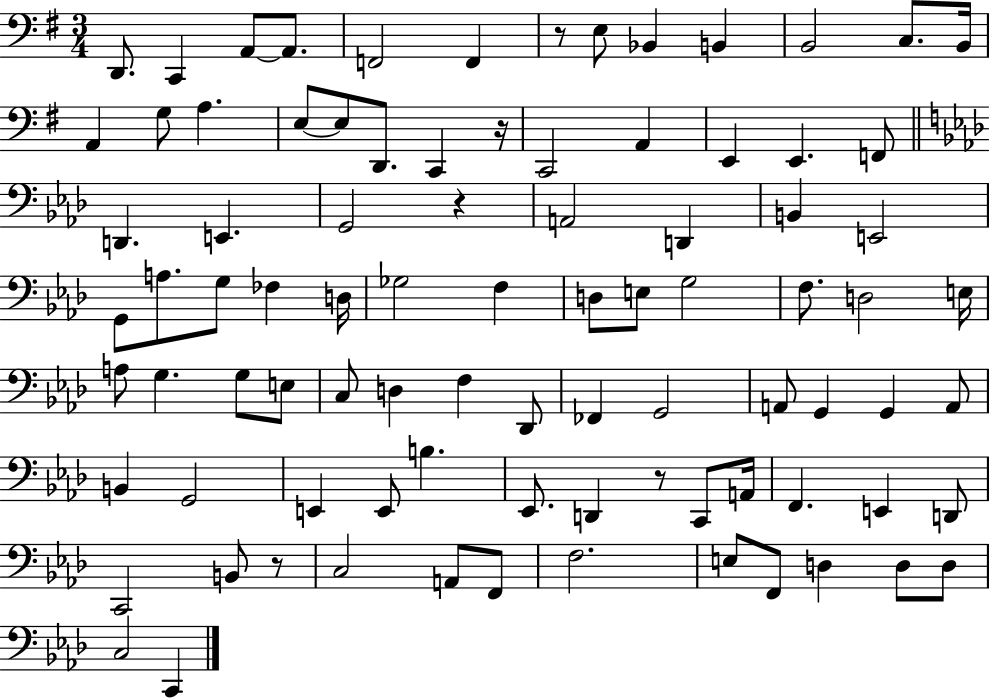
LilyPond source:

{
  \clef bass
  \numericTimeSignature
  \time 3/4
  \key g \major
  d,8. c,4 a,8~ a,8. | f,2 f,4 | r8 e8 bes,4 b,4 | b,2 c8. b,16 | \break a,4 g8 a4. | e8~ e8 d,8. c,4 r16 | c,2 a,4 | e,4 e,4. f,8 | \break \bar "||" \break \key aes \major d,4. e,4. | g,2 r4 | a,2 d,4 | b,4 e,2 | \break g,8 a8. g8 fes4 d16 | ges2 f4 | d8 e8 g2 | f8. d2 e16 | \break a8 g4. g8 e8 | c8 d4 f4 des,8 | fes,4 g,2 | a,8 g,4 g,4 a,8 | \break b,4 g,2 | e,4 e,8 b4. | ees,8. d,4 r8 c,8 a,16 | f,4. e,4 d,8 | \break c,2 b,8 r8 | c2 a,8 f,8 | f2. | e8 f,8 d4 d8 d8 | \break c2 c,4 | \bar "|."
}